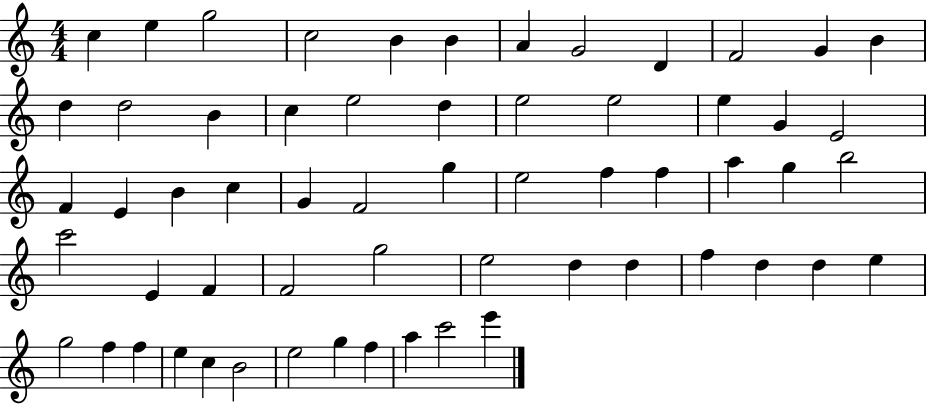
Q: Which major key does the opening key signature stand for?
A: C major